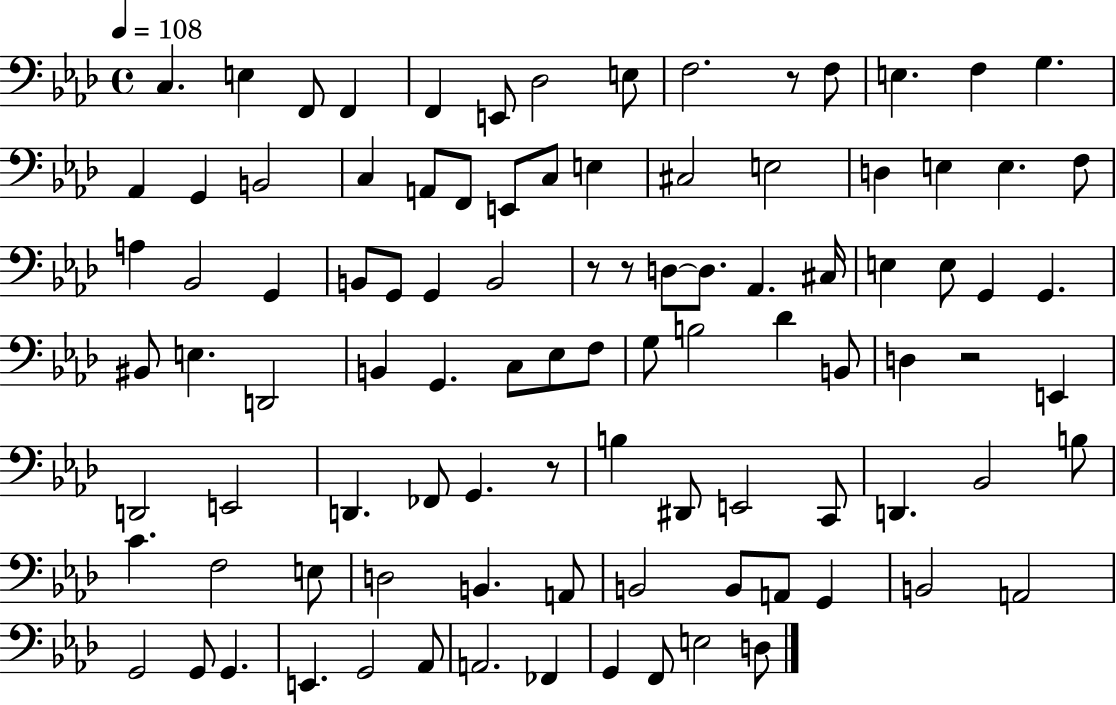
{
  \clef bass
  \time 4/4
  \defaultTimeSignature
  \key aes \major
  \tempo 4 = 108
  c4. e4 f,8 f,4 | f,4 e,8 des2 e8 | f2. r8 f8 | e4. f4 g4. | \break aes,4 g,4 b,2 | c4 a,8 f,8 e,8 c8 e4 | cis2 e2 | d4 e4 e4. f8 | \break a4 bes,2 g,4 | b,8 g,8 g,4 b,2 | r8 r8 d8~ d8. aes,4. cis16 | e4 e8 g,4 g,4. | \break bis,8 e4. d,2 | b,4 g,4. c8 ees8 f8 | g8 b2 des'4 b,8 | d4 r2 e,4 | \break d,2 e,2 | d,4. fes,8 g,4. r8 | b4 dis,8 e,2 c,8 | d,4. bes,2 b8 | \break c'4. f2 e8 | d2 b,4. a,8 | b,2 b,8 a,8 g,4 | b,2 a,2 | \break g,2 g,8 g,4. | e,4. g,2 aes,8 | a,2. fes,4 | g,4 f,8 e2 d8 | \break \bar "|."
}